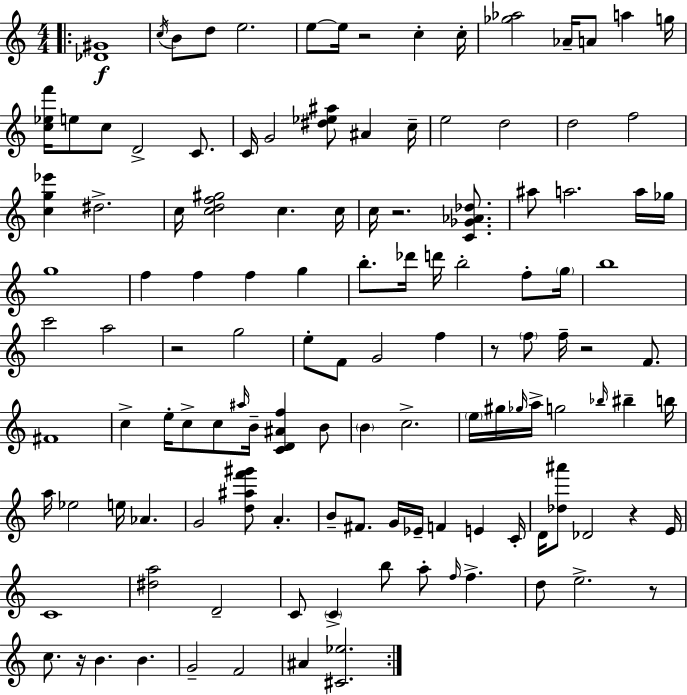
[Db4,G#4]/w {C5/s} B4/e D5/e E5/h. E5/e E5/s R/h C5/q C5/s [Gb5,Ab5]/h Ab4/s A4/e A5/q G5/s [C5,Eb5,F6]/s E5/e C5/e D4/h C4/e. C4/s G4/h [D#5,Eb5,A#5]/e A#4/q C5/s E5/h D5/h D5/h F5/h [C5,G5,Eb6]/q D#5/h. C5/s [C5,D5,F5,G#5]/h C5/q. C5/s C5/s R/h. [C4,Gb4,Ab4,Db5]/e. A#5/e A5/h. A5/s Gb5/s G5/w F5/q F5/q F5/q G5/q B5/e. Db6/s D6/s B5/h F5/e G5/s B5/w C6/h A5/h R/h G5/h E5/e F4/e G4/h F5/q R/e F5/e F5/s R/h F4/e. F#4/w C5/q E5/s C5/e C5/e {A#5/s} B4/s [C4,D4,A#4,F5]/q B4/e B4/q C5/h. E5/s G#5/s {Gb5/s} A5/s G5/h {Bb5/s} B#5/q B5/s A5/s Eb5/h E5/s Ab4/q. G4/h [D5,A#5,F6,G#6]/e A4/q. B4/e F#4/e. G4/s Eb4/s F4/q E4/q C4/s D4/s [Db5,A#6]/e Db4/h R/q E4/s C4/w [D#5,A5]/h D4/h C4/e C4/q B5/e A5/e {F5/s} F5/q. D5/e E5/h. R/e C5/e. R/s B4/q. B4/q. G4/h F4/h A#4/q [C#4,Eb5]/h.